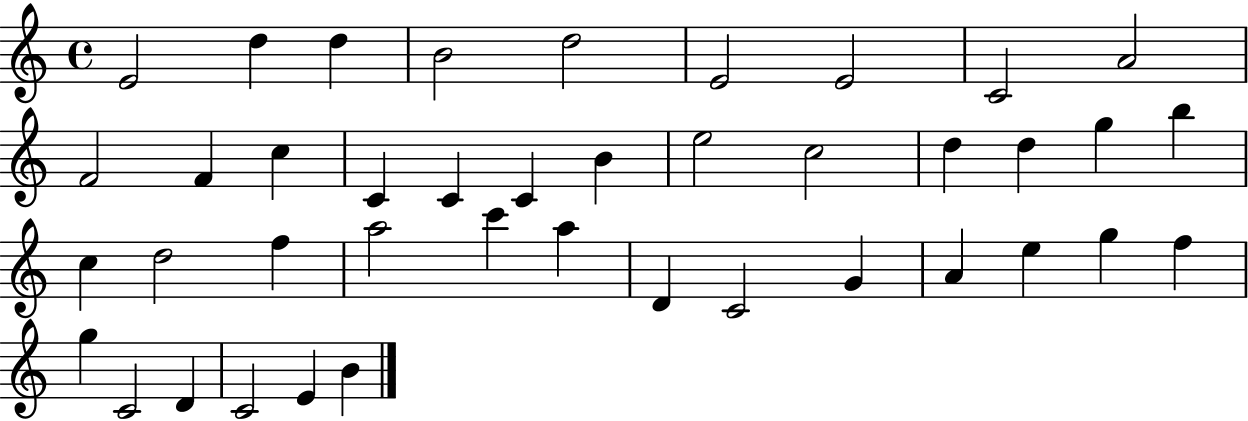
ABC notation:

X:1
T:
M:C
L:1/8
K:C
E4 d2 d2 | B4 d4 | E4 E4 | C4 A4 |
F4 F2 c2 | C2 C2 C2 B2 | e4 c4 | d2 d2 g2 b2 |
c2 d4 f2 | a4 c'2 a2 | D2 C4 G2 | A2 e2 g2 f2 |
g2 C4 D2 | C4 E2 B2 |]